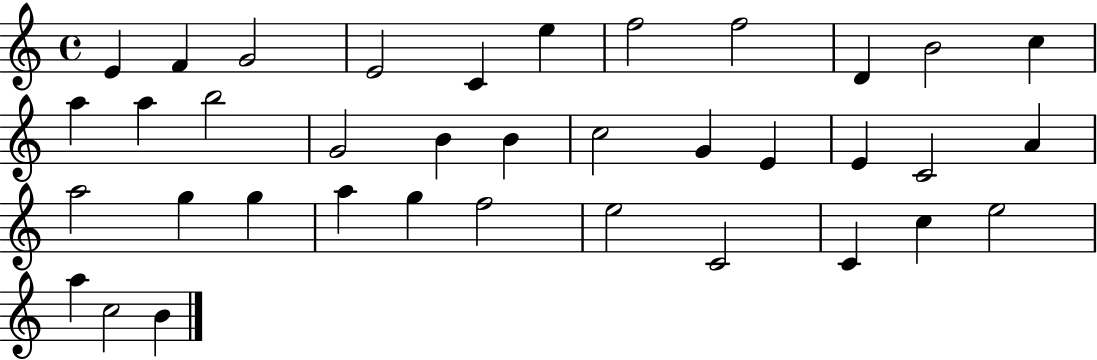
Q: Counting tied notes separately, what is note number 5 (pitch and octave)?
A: C4